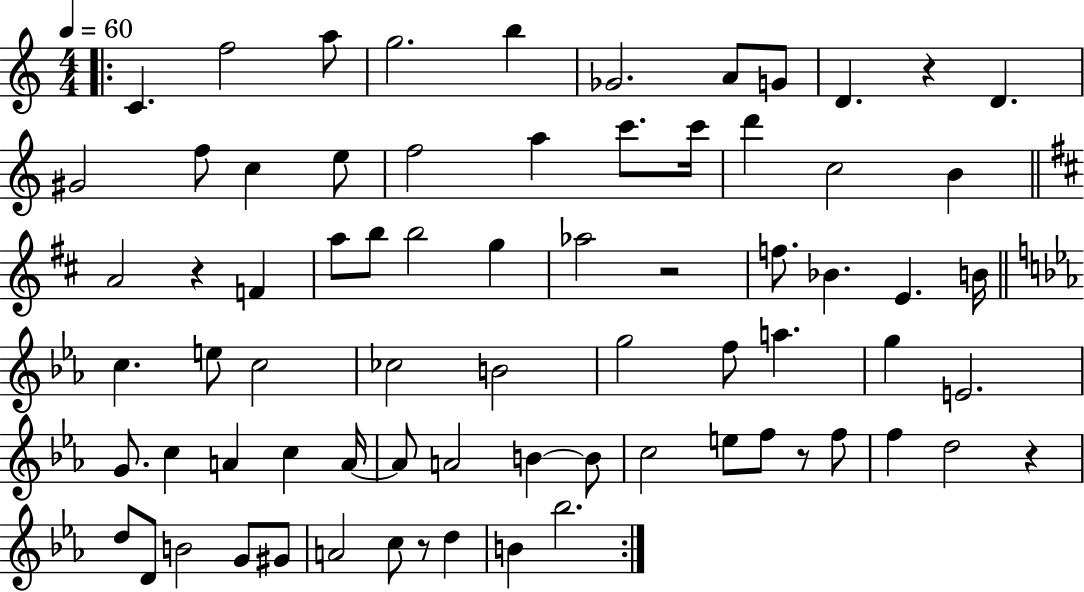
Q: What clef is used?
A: treble